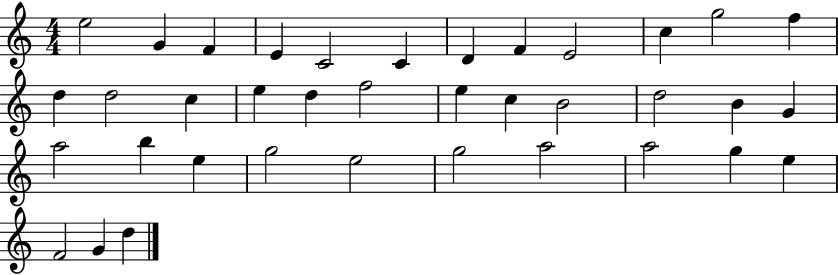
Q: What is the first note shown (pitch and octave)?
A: E5